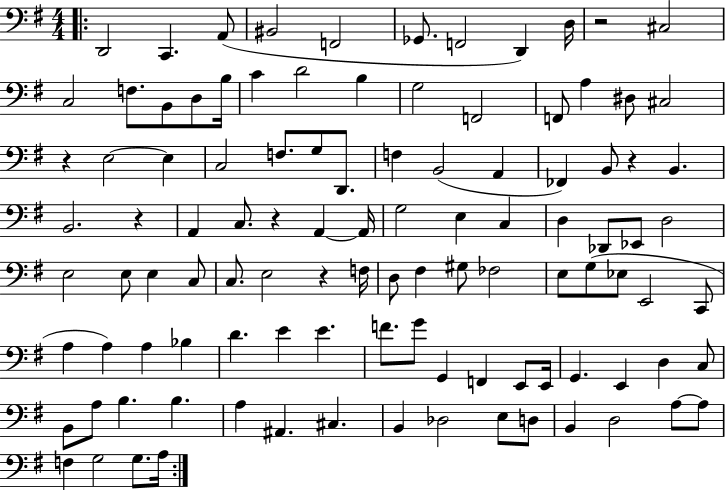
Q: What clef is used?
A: bass